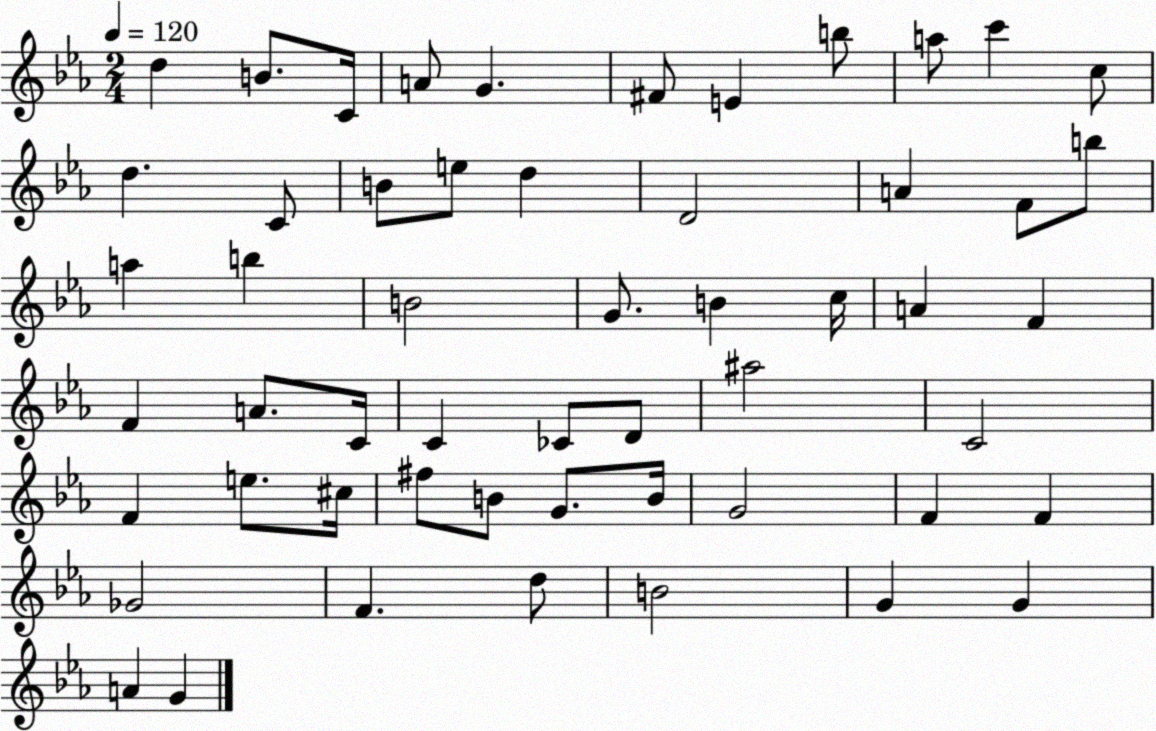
X:1
T:
M:2/4
L:1/8
Q:1/4=120
K:Eb
d2 =B3/2 C/2 | =A G3 | ^F =E2 =b | =a c'2 c |
d3 C | =B =e d2 | D4 | =A2 F =b |
=a2 =b2 | =B4 | G3/2 =B2 c/2 | =A2 F2 |
F2 =A3/2 C/2 | C2 _C D | ^a4 | C4 |
F2 =e3/2 ^c/2 | ^f =B G3/2 =B/2 | G4 | F2 F2 |
_G4 | F3 d | =B4 | G2 G2 |
=A2 G2 |]